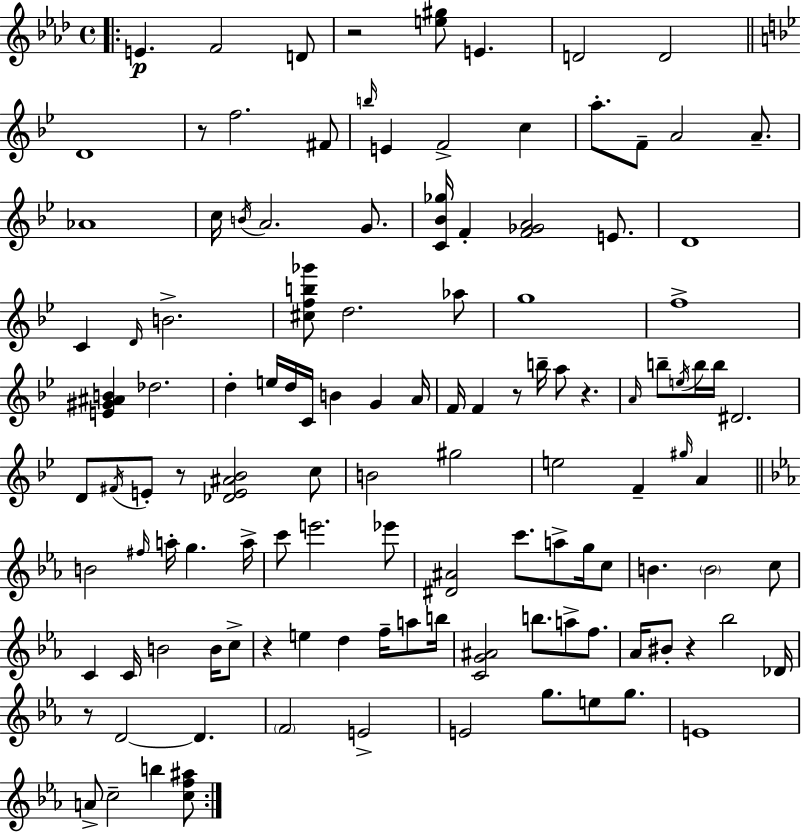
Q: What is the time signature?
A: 4/4